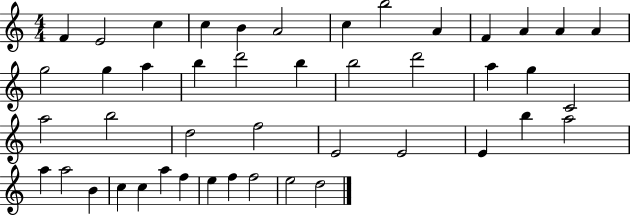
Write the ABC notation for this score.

X:1
T:
M:4/4
L:1/8
K:C
F2 E4 c2 | c2 B2 A4 | c2 b4 A2 | F2 A2 A2 A2 |
g4 g2 a2 | b2 d'4 b2 | b4 d'4 | a2 g2 C4 |
a4 b4 | d4 f4 | E4 E4 | E2 b2 a4 |
a2 a4 B2 | c2 c2 a2 f2 | e2 f2 f4 | e4 d4 |]